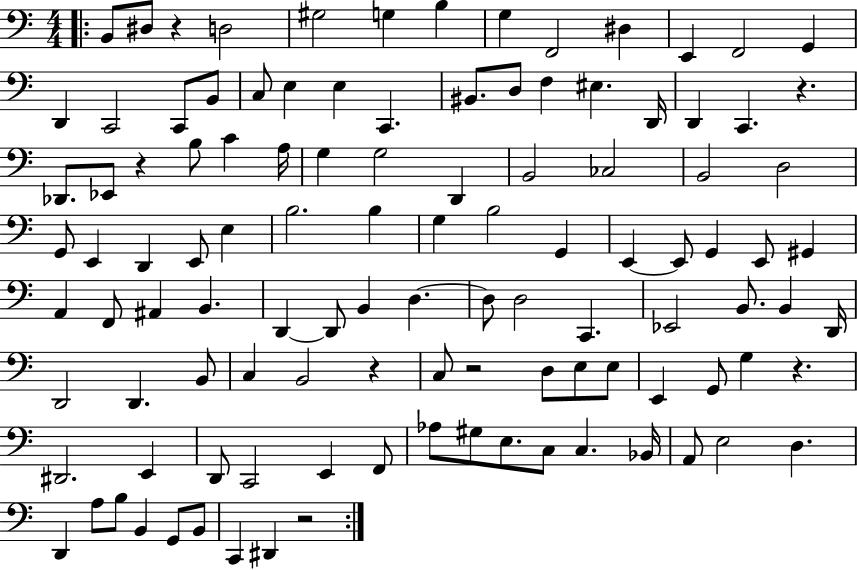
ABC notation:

X:1
T:
M:4/4
L:1/8
K:C clef=bass
|: B,, ^D, z2 =D,4 | ^G,4 =G,2 B,2 | G,2 F,,4 ^D,2 | E,,2 F,,4 G,,2 |
D,,2 C,,4 C,, B,, | C, E,2 E,2 C,,3 | ^B,,3/2 D, F,2 ^E,3 D,,/2 | D,,2 C,,3 z3 |
_D,,3/2 _E,, z2 B, C2 A,/2 | G,2 G,4 D,,2 | B,,4 _C,4 | B,,4 D,4 |
G,, E,,2 D,,2 E,, E,2 | B,6 B,2 | G,2 B,4 G,,2 | E,,2- E,, G,,2 E,, ^G,,2 |
A,,2 F,, ^A,,2 B,,3 | D,,2- D,, B,,2 D,3- | D, D,4 C,,3 | _E,,4 B,,3/2 B,,2 D,,/2 |
D,,4 D,,3 B,, | C,2 B,,4 z2 | C, z4 D, E, E, | E,,2 G,, G,2 z3 |
^D,,6 E,,2 | D,, C,,4 E,,2 F,, | _A, ^G, E,3/2 C, C,3 _B,,/2 | A,, E,4 D,3 |
D,,2 A, B, B,,2 G,, B,, | C,,2 ^D,,2 z4 :|